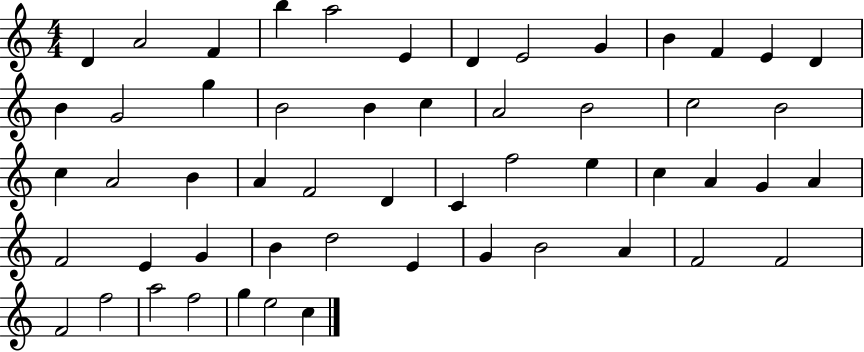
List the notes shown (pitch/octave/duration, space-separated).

D4/q A4/h F4/q B5/q A5/h E4/q D4/q E4/h G4/q B4/q F4/q E4/q D4/q B4/q G4/h G5/q B4/h B4/q C5/q A4/h B4/h C5/h B4/h C5/q A4/h B4/q A4/q F4/h D4/q C4/q F5/h E5/q C5/q A4/q G4/q A4/q F4/h E4/q G4/q B4/q D5/h E4/q G4/q B4/h A4/q F4/h F4/h F4/h F5/h A5/h F5/h G5/q E5/h C5/q